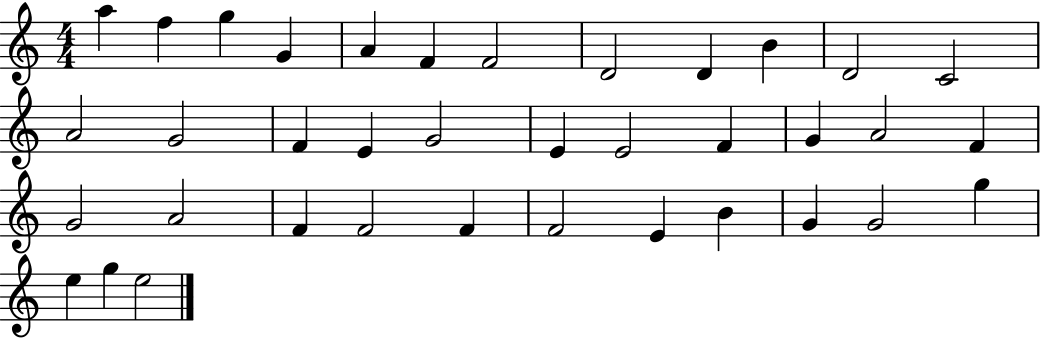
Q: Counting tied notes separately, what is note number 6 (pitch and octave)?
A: F4